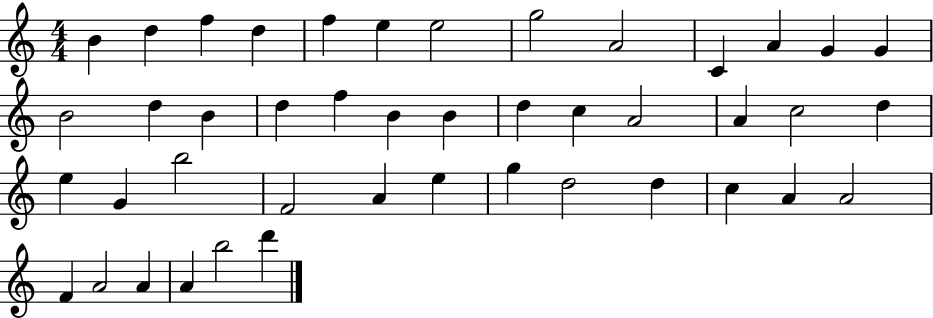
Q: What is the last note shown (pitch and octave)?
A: D6